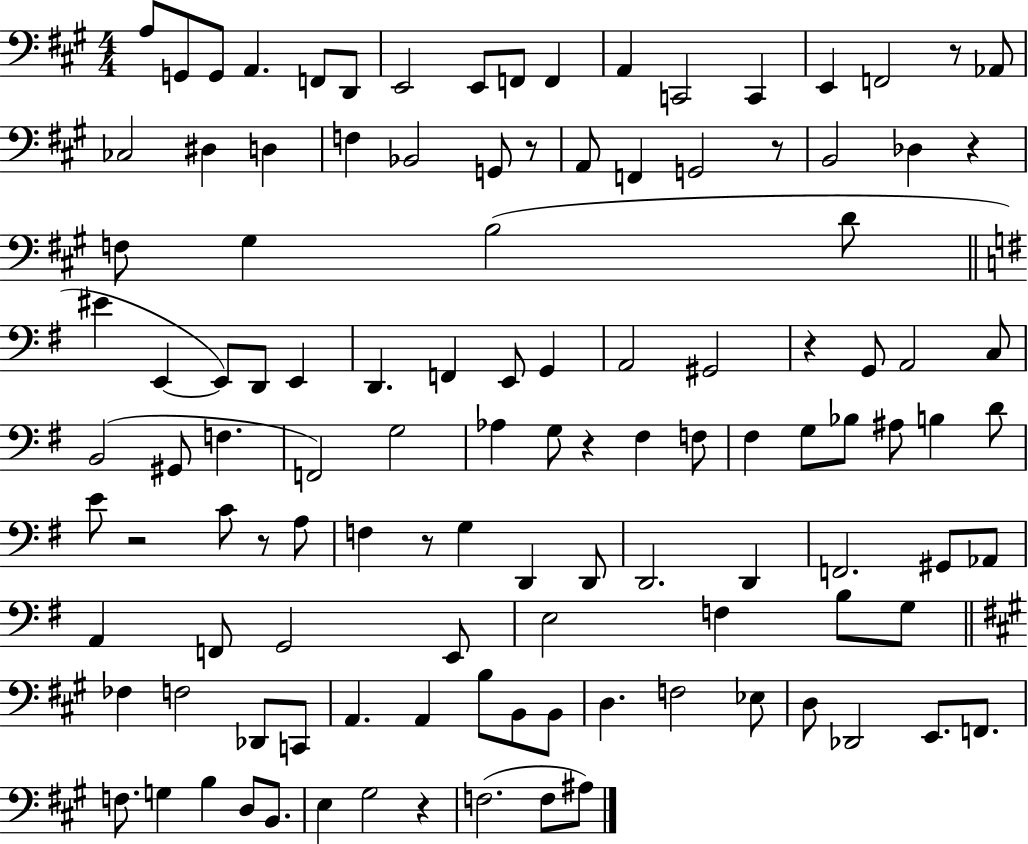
X:1
T:
M:4/4
L:1/8
K:A clef=bass
A, =G,, =G,, A,,3 =F,, D,, | E,,4 E,, =F,, =F,,2 | A,,2 =C,,4 =C,,2 | E,,2 =F,,4 z _A,, |
_C,4 ^D,2 =D,2 | =F,2 _B,,4 =G,, z | A,, =F,,2 =G,,4 z | B,,4 _D,2 z2 |
=F, G,2 (B,4 D ||
K:Em clef=bass
^E2 =E,,2- =E,,) D,, =E,,2 | D,,3 =F,,2 E,, G,,2 | A,,4 ^G,,4 | z2 G,, A,,4 C, |
(B,,4 ^G,, =F,3 | =F,,4) G,4 | _A,2 G, z2 F,2 =F, | F,2 G, _B, ^A, =B,2 D |
E z4 C z A, | =F,2 z G,2 D,,2 D,, | D,,6 D,,2 | =F,,6 ^G,, _A,, |
A,,2 =F,, G,,4 E,, | E,4 =F,2 B, G, ||
K:A clef=bass
_F,2 =F,4 _D,, =C,, | A,,3 A,,2 B, B,, B,, | D,3 =F,4 _E, | D, _D,,4 E,,3/2 =F,,3/2 |
=F,3/2 =G,2 B,2 D, B,,3/2 | E,2 G,4 z2 | (=F,6 =F, ^A,) |]